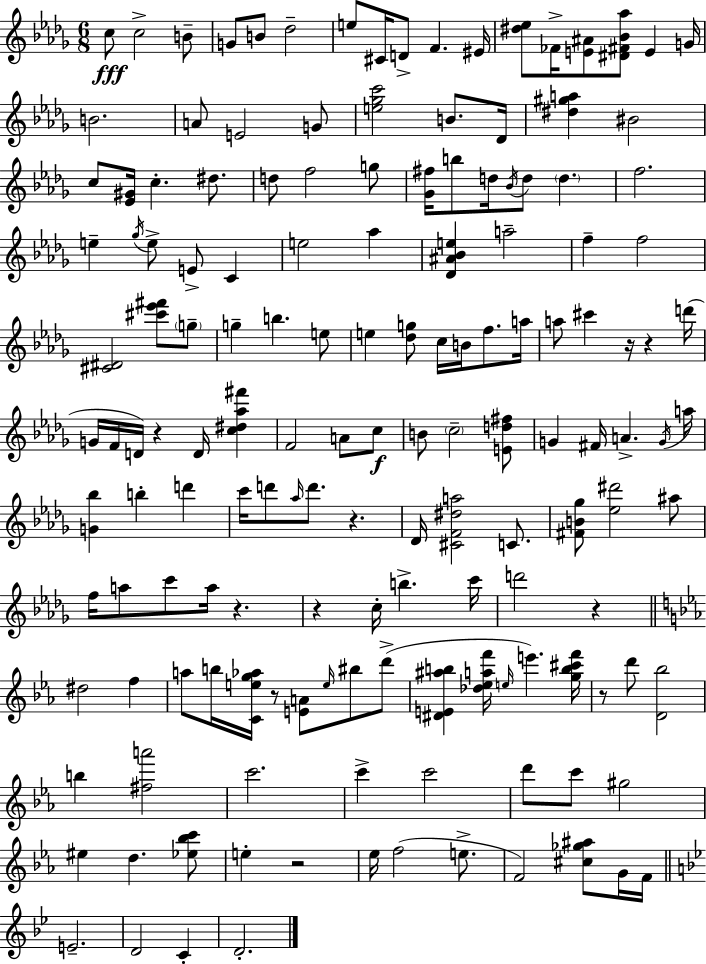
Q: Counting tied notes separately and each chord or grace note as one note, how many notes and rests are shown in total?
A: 152